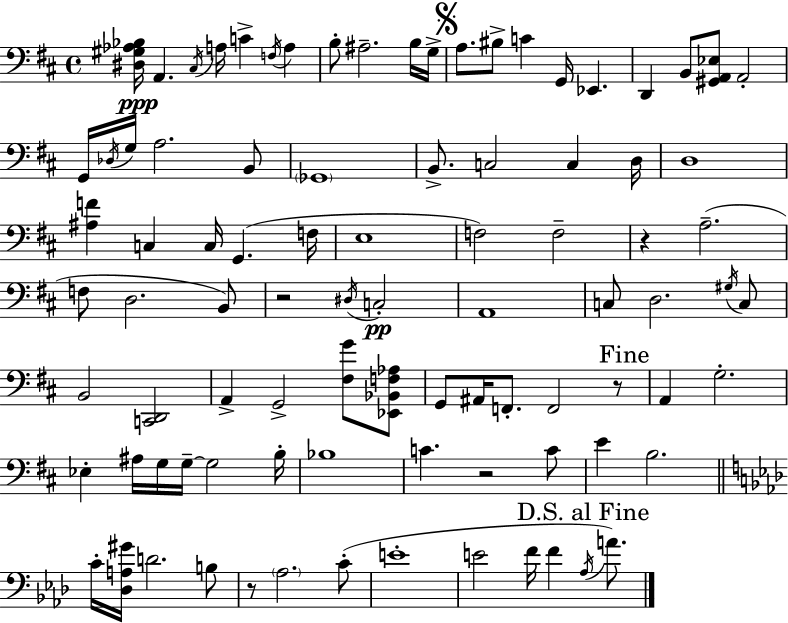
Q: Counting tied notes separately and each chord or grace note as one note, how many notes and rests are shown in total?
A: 90